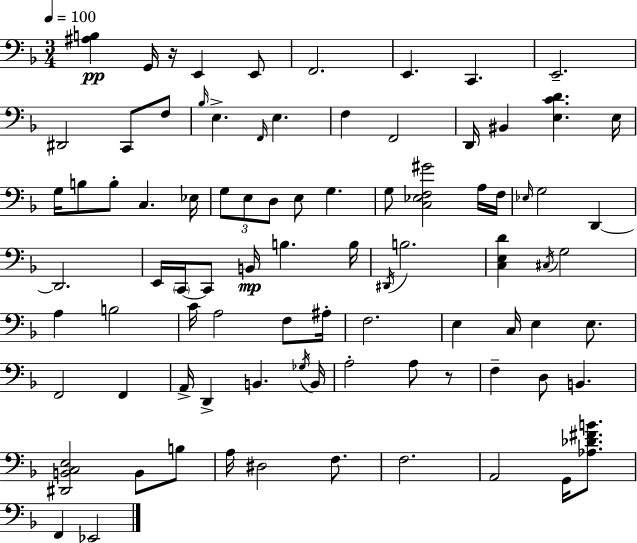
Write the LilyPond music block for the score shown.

{
  \clef bass
  \numericTimeSignature
  \time 3/4
  \key f \major
  \tempo 4 = 100
  <ais b>4\pp g,16 r16 e,4 e,8 | f,2. | e,4. c,4. | e,2.-- | \break dis,2 c,8 f8 | \grace { bes16 } e4.-> \grace { f,16 } e4. | f4 f,2 | d,16 bis,4 <e c' d'>4. e16 | \break g16 b8 b8-. c4. ees16 | \tuplet 3/2 { g8 e8 d8 } e8 g4. | g8 <c ees f gis'>2 a16 f16 | \grace { ees16 } g2 d,4~ | \break d,2. | e,16 \parenthesize c,16~ c,8 b,16\mp b4. b16 | \acciaccatura { dis,16 } b2. | <c e d'>4 \acciaccatura { cis16 } g2 | \break a4 b2 | c'16 a2 f8 ais16-. | f2. | e4 c16 e4 e8. | \break f,2 f,4 | a,16-> d,4-> b,4. \acciaccatura { ges16 } b,16 | a2-. a8 r8 | f4-- d8 b,4. | \break <dis, b, c e>2 b,8 b8 | a16 dis2 f8. | f2. | a,2 g,16 <aes des' fis' b'>8. | \break f,4 ees,2 | \bar "|."
}